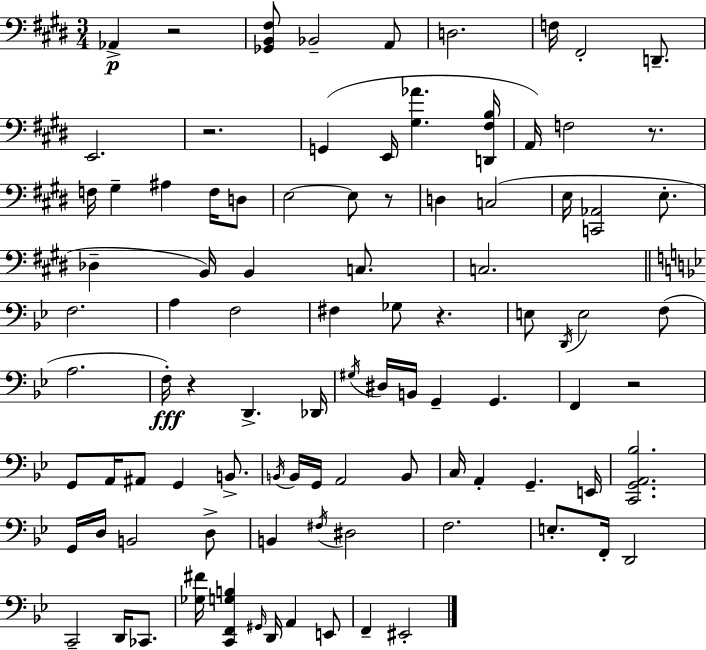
X:1
T:
M:3/4
L:1/8
K:E clef=bass
!p!!accent!_A,,2 z4 | [_G,,B,,F,] !tenuto!_B,,4 A,, | =D,6 | =F,/2 .^F,,4 !tenuto!=D,,3/2 |
E,,6 | z6 | (=G,,2 E,,/2 [^G,_A]3 [=D,,F,B,]/2 | A,,/2) =F,4 z3/2 |
=F,/2 !tenuto!G,2 ^A,2 =F,/2 =D, | E,4- E, z | =D,2 (=C,4 | E,/2 [=C,,_A,,]4 .E,3/2 |
!tenuto!_D,2 B,,/2) B,,2 =C,3/2 | =C,6 ||
K:Bb clef=bass
F,6 | A,2 F,4 | ^F,2 _G, z3 | =E, {/D,,/2} =E,4 (F, |
A,6 | !fff!.F,/2) z2 !accent!D,,3 _D,,/2 | {/^G,/2} ^D,/2 =B,,/2 !tenuto!=G,,2 =G,,3 | F,,2 z4 |
G,, A,,/2 ^A,, G,,2 !accent!=B,,3/2 | {/=B,,/2} =B,,/2 G,,/2 A,,4 =B,, | C,/2 .A,,2 !tenuto!G,,3 =E,,/2 | [C,,G,,A,,B,]6 |
G,,/2 D,/2 =B,,4 !accent!D, | =B,,2 {/^F,/2} ^D,4 | F,6 | .=E,3/2 .F,,/2 D,,4 |
!tenuto!C,,4 D,,/2 _C,,3/2 | [_G,^F]/2 [C,,=F,,=G,=B,]2 {^G,,/2} D,,/2 A,,2 =E,, | !tenuto!F,,2 .^E,,4 |]